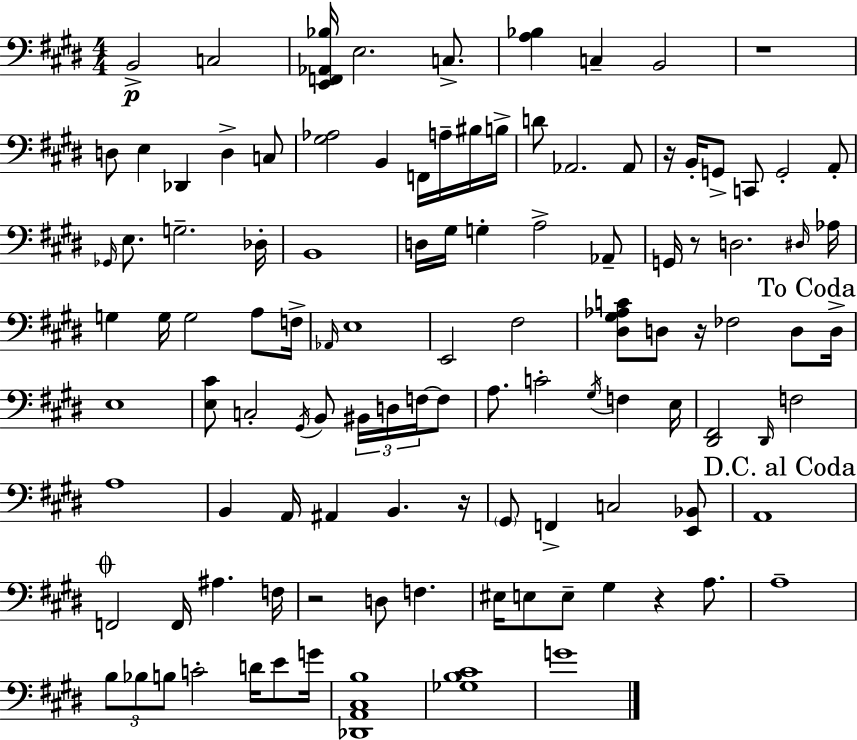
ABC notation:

X:1
T:
M:4/4
L:1/8
K:E clef=bass
!p!!accent!B,,4 =C,4 | [E,,=F,,_A,,_B,]/2 E,6 !accent!=C,3/2 | [A,_B,]2 !tenuto!=C,2 =B,,4 | z8 |
=D, E,2 _D,,2 !accent!=D,2 =C, | [G,_A,]4 B,,2 =F,,/2 !tenuto!=A,/2 ^B,/2 !accent!=B,/2 | =D _A,,6 _A,, | z/2 .B,,/2 !accent!=G,, =C,, .=G,,4 .A,, |
{_G,,/2} E,3/2 !tenuto!=G,6 ._D,/2 | B,,8 | =D,/2 G,/2 .=G,2 !accent!A,4 !tenuto!_A,, | =G,,/2 z =D,6 {^D,/2} _A,/2 |
=G,2 =G,/2 =G,4 A, !accent!=F,/2 | {_A,,/2} E,8 | E,,4 F,4 | [D,G,_A,=C] =D, z/2 _F,4 =D, !accent!=D,/2 "^To Coda"|
E,8 | [E,C] .=C,4 {/G,,/2} B,, (3^B,,/2 =D,/2 =F,/2- =F, | A,3/2 .=C4 {/G,/2} =F,2 E,/2 | [D,,F,,]4 {D,,/2} =F,4 |
A,8 | B,,2 A,,/2 ^A,,2 B,,3 z/2 | G,, !accent!=F,,2 =C,4 [E,,_B,,] | A,,8 "^D.C. al Coda"|
!coda!=F,,4 =F,,/2 ^A,3 =F,/2 | z4 =D, =F,3 | ^E,/2 =E, !tenuto!=E, G,2 z2 A,3/2 | !tenuto!A,8 |
(3B, _B, =B, .=C4 =D/2 E =G/2 | [_D,,A,,C,B,]8 | [_G,B,C]8 | =G8 |]